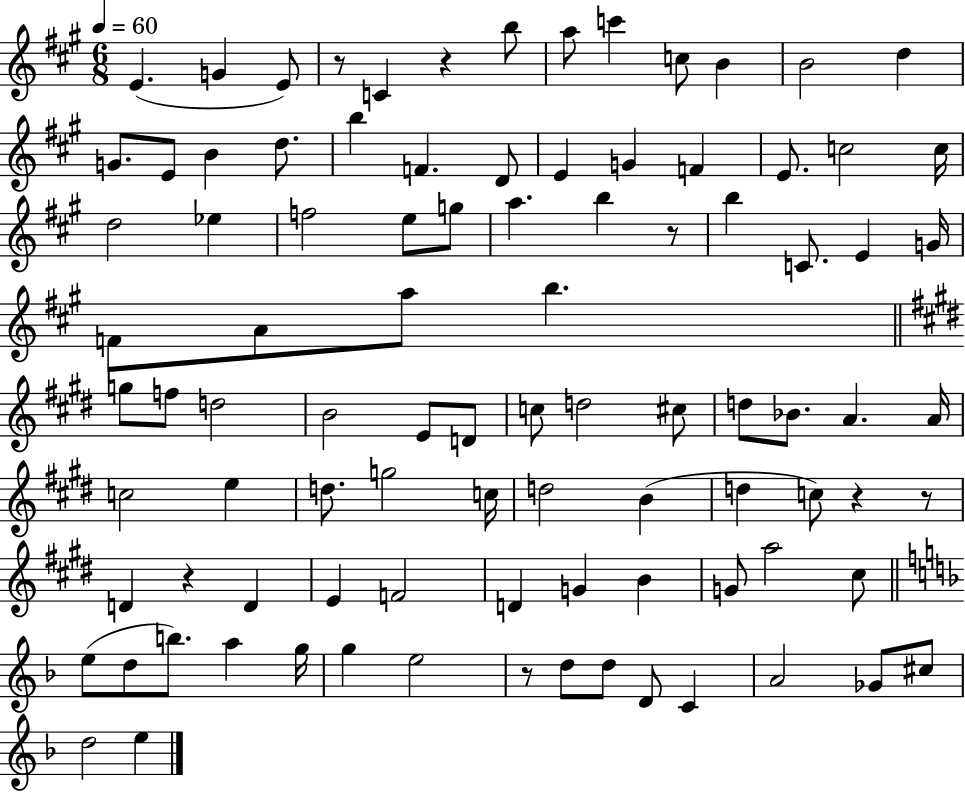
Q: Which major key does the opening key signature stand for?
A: A major